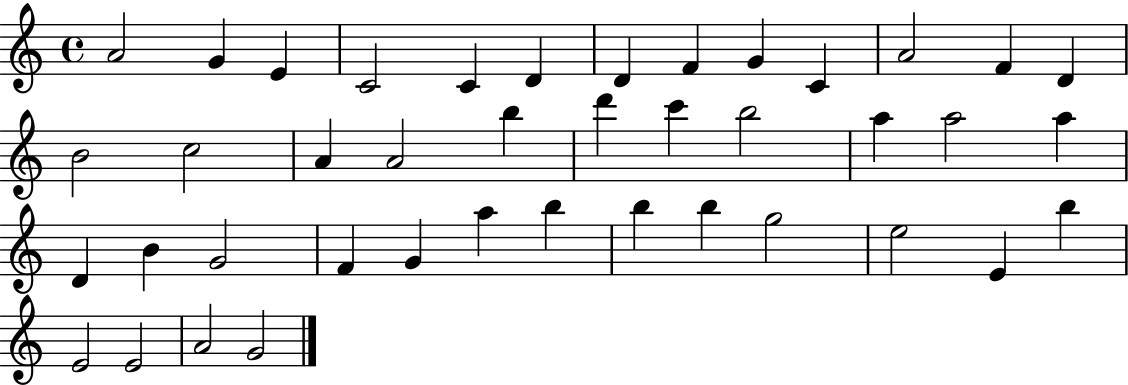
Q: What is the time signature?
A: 4/4